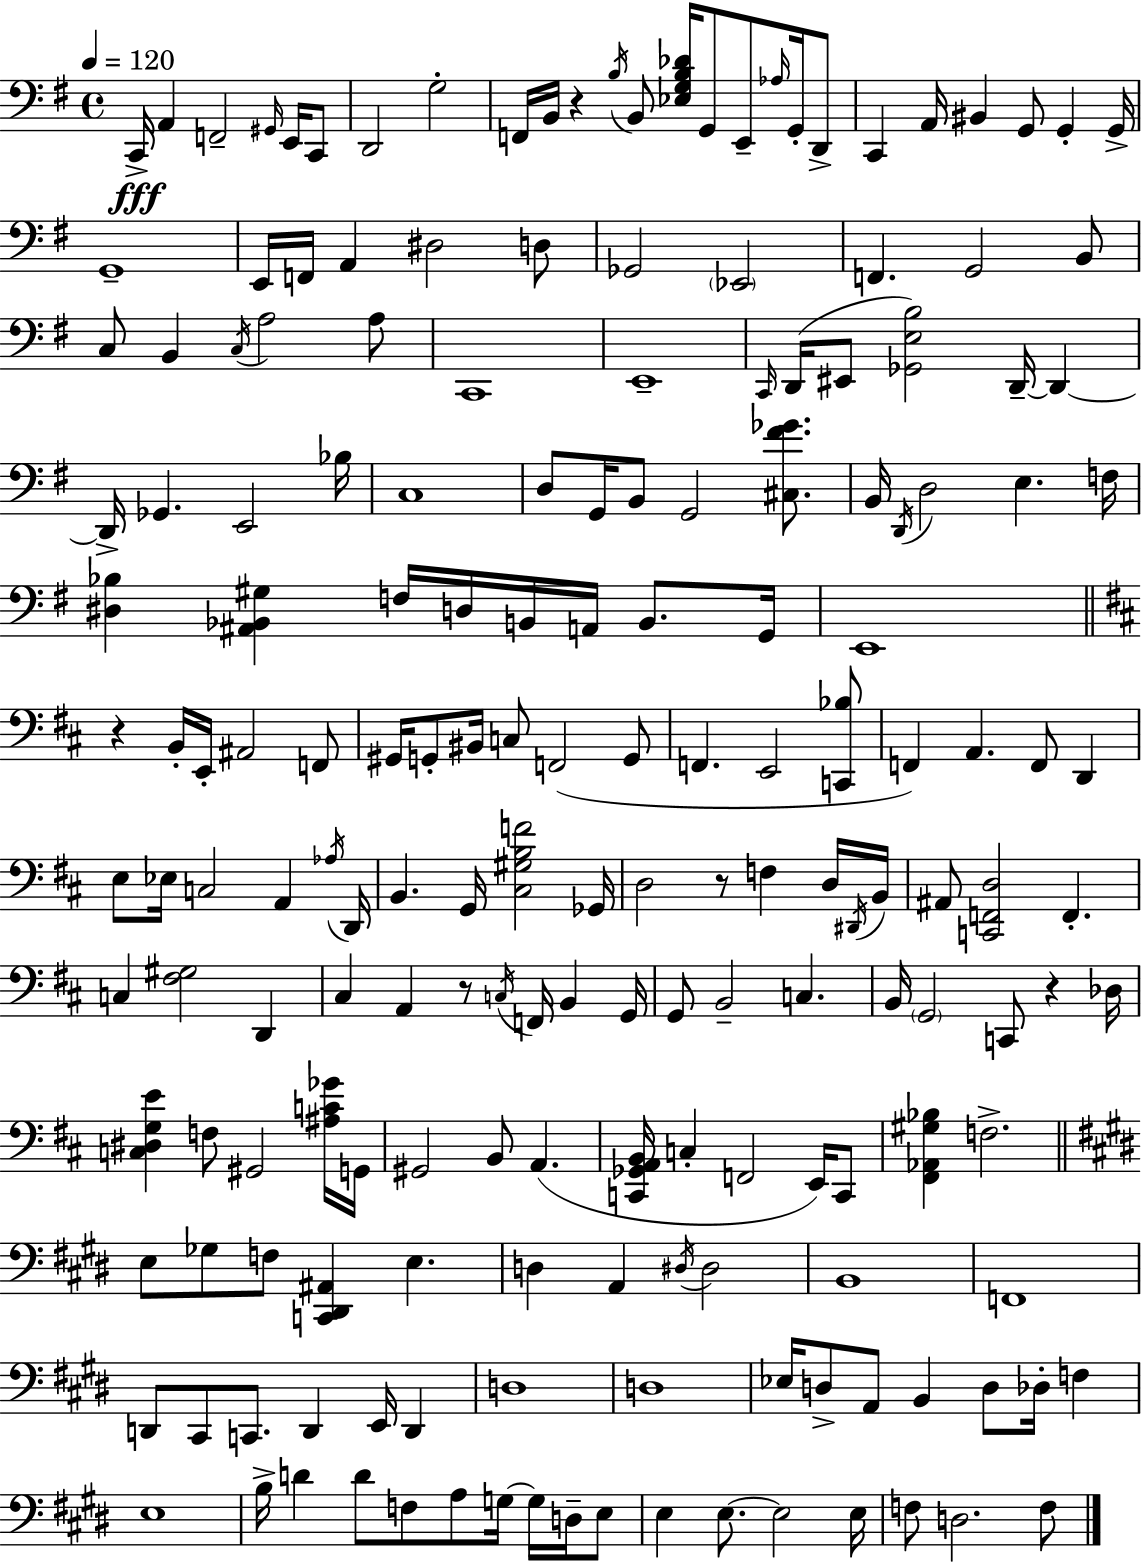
X:1
T:
M:C
L:1/8
Q:1/4=120
K:Em clef=bass
!fff!!accent!C,,/2 A,,2 !tenuto!=F,,4 {^G,,/2} E,,/2 C,, | D,,4 .G,4 | =F,,/2 B,,/2 z2 {/B,/2} B,, [_E,G,B,_D]/2 G,, !tenuto!=E,, {_A,/2} .G,,/2 !accent!=D,, | C,,2 A,,/2 ^B,,2 G,, .G,,2 !accent!G,,/2 |
!tenuto!G,,8 | E,,/2 =F,,/2 A,,2 ^D,4 =D, | _G,,4 _E,,4 | =F,,3 G,,4 B,, |
C, B,,2 {/C,/2} A,4 A, | C,,8 | !tenuto!E,,8 | {C,,/2} (D,,/2 ^E,, [_G,,=E,B,]4) !tenuto!D,,/2- D,,2- |
!accent!D,,/2 _G,,3 E,,4 _B,/2 | C,8 | D, G,,/2 B,, G,,4 [^C,F_G]3/2 | B,,/2 {/D,,/2} D,4 E,3 =F,/2 |
[^D,_B,]2 [^A,,_B,,^G,]2 =F,/2 =D,/2 =B,,/2 =A,,/2 =B,,3/2 =G,,/2 | E,,8 ||
K:Bm clef=bass
z2 .B,,/2 .E,,/2 ^A,,4 =F,, | ^G,,/2 .=G,, ^B,,/2 =C, (=F,,4 =G,, | =F,,3 E,,4 [=C,,_B,] | =F,,2) A,,3 =F,, D,,2 |
E, _E,/2 =C,4 A,,2 {/_A,/2} D,,/2 | B,,3 G,,/2 [C,^G,B,=F]4 _G,,/2 | D,4 z =F,2 D,/2 {/^D,,/2} B,,/2 | ^A,, [=C,,=F,,D,]4 .=F,,3 |
=C,2 [F,^G,]4 D,,2 | C,2 A,,2 z {/=C,/2} =F,,/2 B,,2 G,,/2 | G,, !tenuto!B,,4 =C,3 | B,,/2 G,,4 =C,, z2 _D,/2 |
[=C,^D,G,E]2 =F, ^G,,4 [^A,=C_G]/2 =G,,/2 | ^G,,4 B,, (A,,3 | [=C,,_G,,A,,B,,]/2 .=C,2 =F,,4 E,,/2) =C,, | [F,,_A,,^G,_B,]2 !accent!=F,6 ||
K:E clef=bass
E, _G, =F, [=C,,D,,^A,,]2 E,3 | =D,2 A,,2 {/^D,/2} ^D,4 | B,,8 | =F,,8 |
=D,, C,, =C,,3/2 =D,,2 E,,/2 =D,,2 | =D,8 | =D,8 | _E,/2 !accent!=D, A,, B,,2 =D, ._D,/2 =F,2 |
E,8 | !accent!B,/2 =D2 =D =F, A, =G,/2- =G,/2 !tenuto!=D,/2 E, | E,2 E,3/2- E,4 E,/2 | =F, =D,6 =F, |]